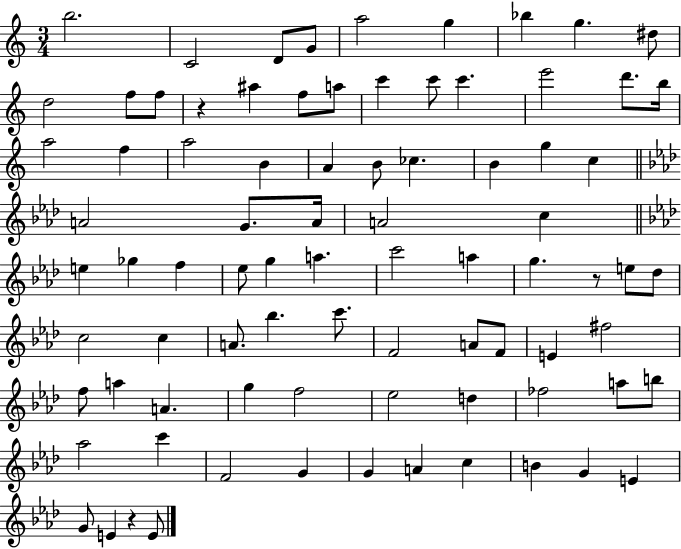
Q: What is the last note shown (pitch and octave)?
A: E4